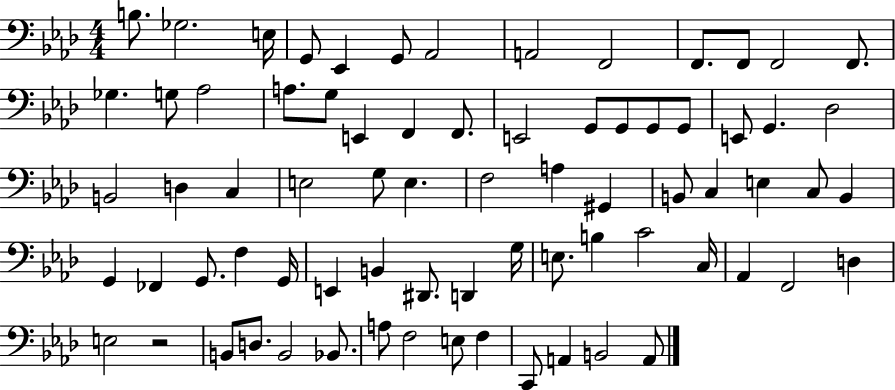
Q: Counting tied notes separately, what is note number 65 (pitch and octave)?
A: Bb2